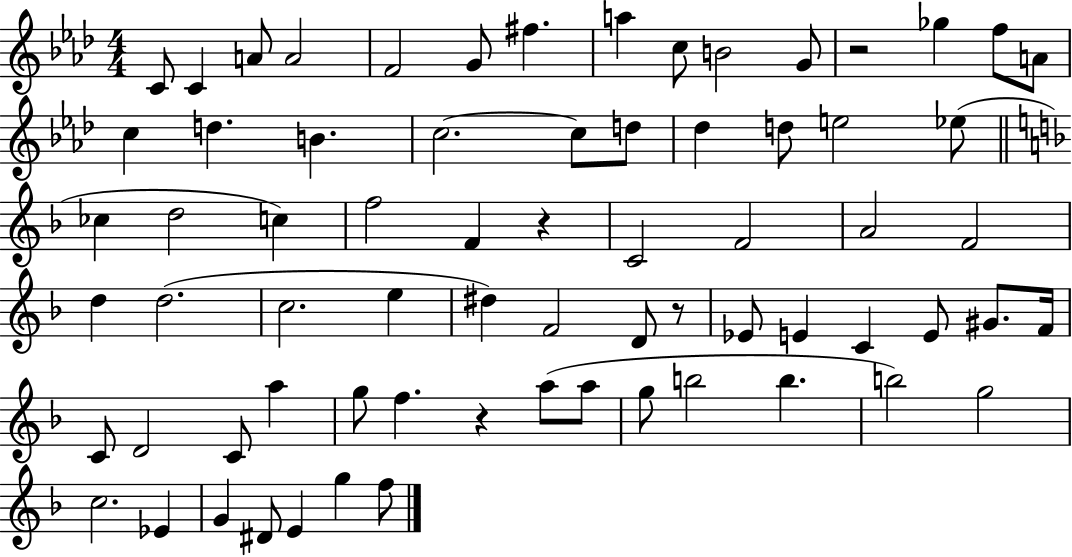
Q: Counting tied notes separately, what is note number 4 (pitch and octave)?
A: A4